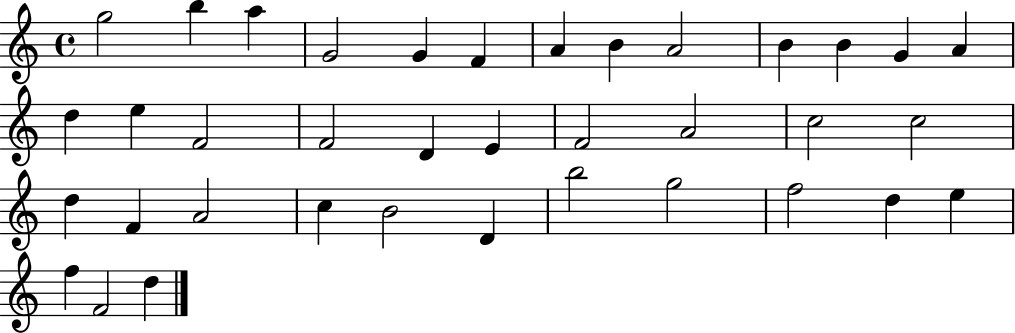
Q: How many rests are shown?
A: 0